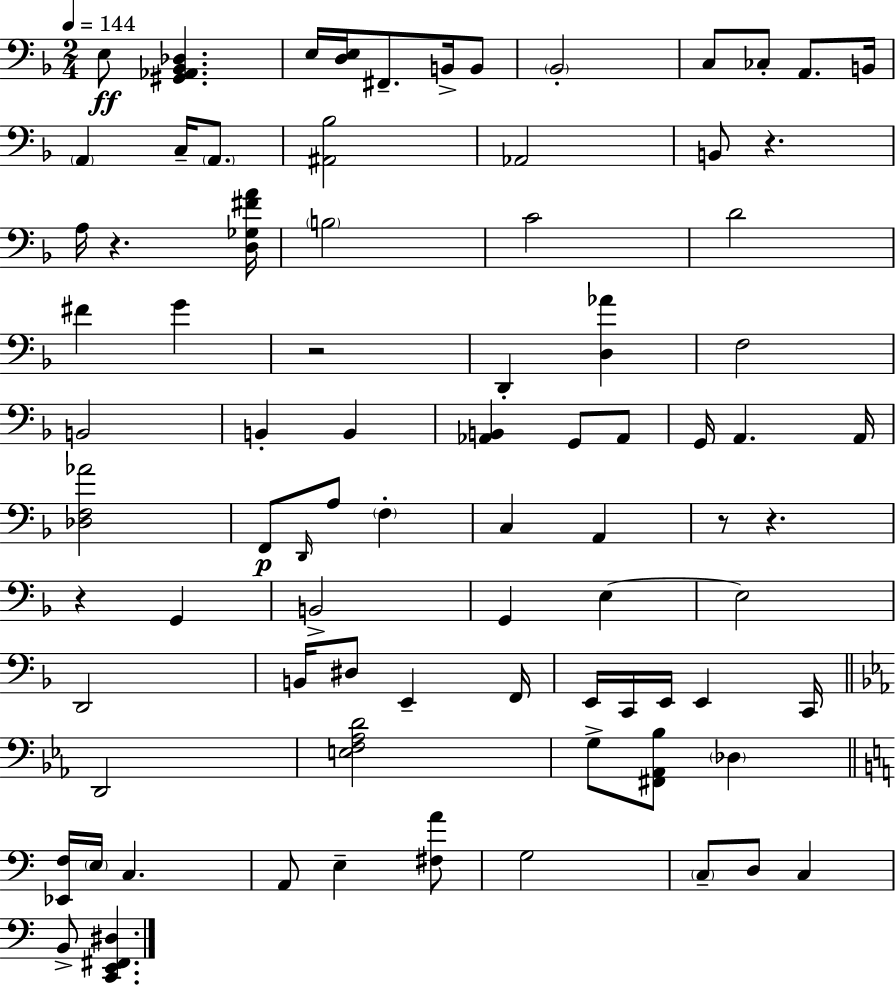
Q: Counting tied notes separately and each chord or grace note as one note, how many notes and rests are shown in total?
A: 82